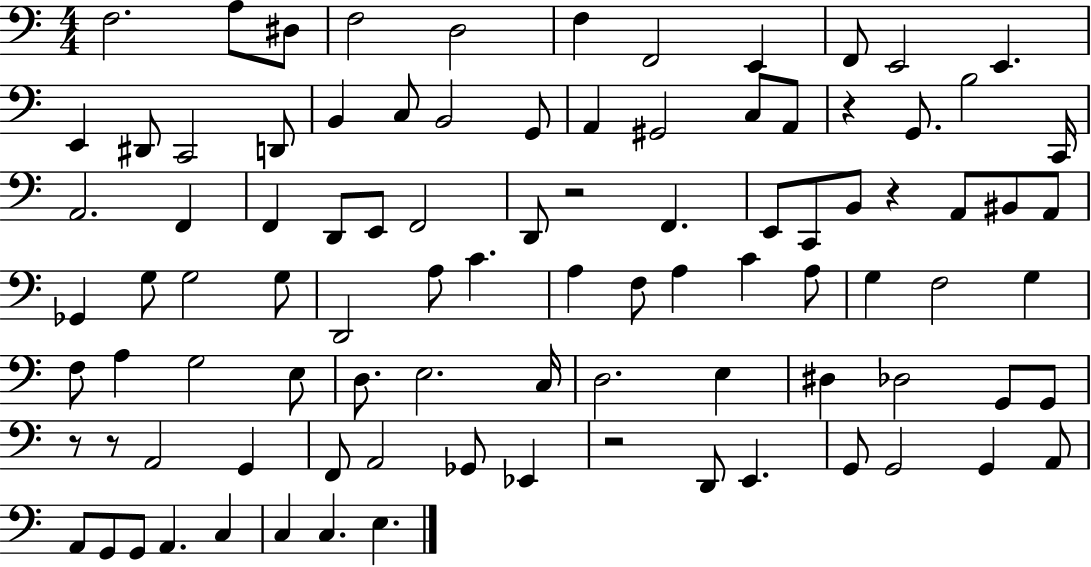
F3/h. A3/e D#3/e F3/h D3/h F3/q F2/h E2/q F2/e E2/h E2/q. E2/q D#2/e C2/h D2/e B2/q C3/e B2/h G2/e A2/q G#2/h C3/e A2/e R/q G2/e. B3/h C2/s A2/h. F2/q F2/q D2/e E2/e F2/h D2/e R/h F2/q. E2/e C2/e B2/e R/q A2/e B#2/e A2/e Gb2/q G3/e G3/h G3/e D2/h A3/e C4/q. A3/q F3/e A3/q C4/q A3/e G3/q F3/h G3/q F3/e A3/q G3/h E3/e D3/e. E3/h. C3/s D3/h. E3/q D#3/q Db3/h G2/e G2/e R/e R/e A2/h G2/q F2/e A2/h Gb2/e Eb2/q R/h D2/e E2/q. G2/e G2/h G2/q A2/e A2/e G2/e G2/e A2/q. C3/q C3/q C3/q. E3/q.